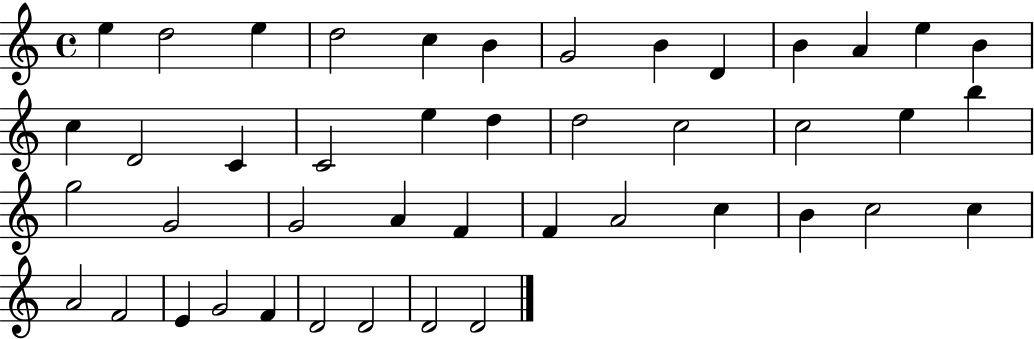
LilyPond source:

{
  \clef treble
  \time 4/4
  \defaultTimeSignature
  \key c \major
  e''4 d''2 e''4 | d''2 c''4 b'4 | g'2 b'4 d'4 | b'4 a'4 e''4 b'4 | \break c''4 d'2 c'4 | c'2 e''4 d''4 | d''2 c''2 | c''2 e''4 b''4 | \break g''2 g'2 | g'2 a'4 f'4 | f'4 a'2 c''4 | b'4 c''2 c''4 | \break a'2 f'2 | e'4 g'2 f'4 | d'2 d'2 | d'2 d'2 | \break \bar "|."
}